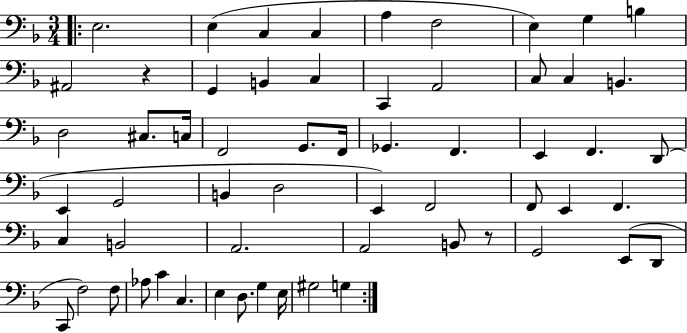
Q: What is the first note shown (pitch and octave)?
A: E3